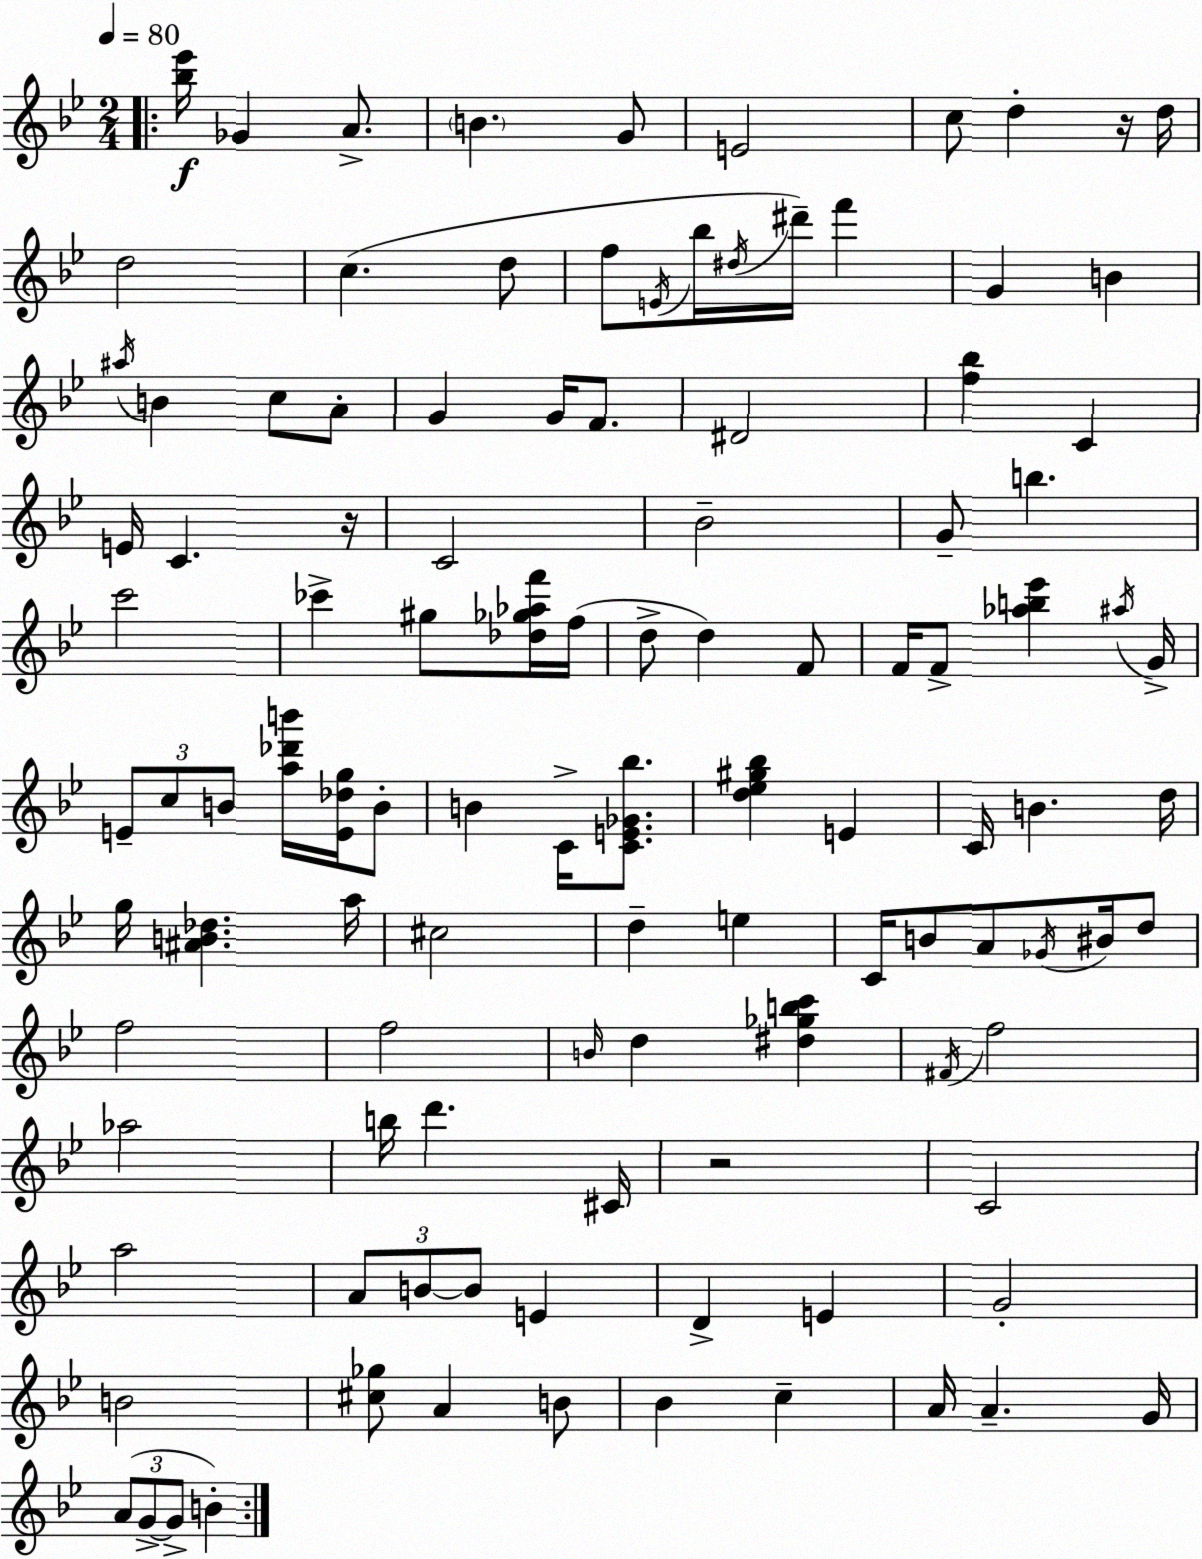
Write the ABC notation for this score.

X:1
T:
M:2/4
L:1/8
Q:1/4=80
K:Bb
|: !f![be']/2 _G2 !accent!A3/2 | =B3 G | =E4 | c .d2 z/2 d/2 |
d4 | (c3 d | f {/=E/2} b/2 {/^d/2} !tenuto!^d'/2) f'2 | G2 =B2 |
{/^a/2} =B2 c .=A | G2 G/2 F3/2 | ^D4 | [fb]2 C2 |
=E/2 C3 z/2 | C4 | !tenuto!B4 | !tenuto!G =b3 |
c'4 | !accent!_c'2 ^g [_d_g_af']/2 (f/2 | !accent!d d2) F | F/2 !accent!F [_a=be']2 {/^a/2} !accent!G/2 |
(3!tenuto!=E c =B [a_d'=b']/2 [=E_dg]/2 .=B | =B2 !accent!C/2 [C=E_G_b]3/2 | [de^gb]2 =E2 | C/2 =B3 d/2 |
g/2 [^A=B_d]3 =a/2 | ^c4 | !tenuto!d2 =e2 | C/2 =B A {/_G/2} ^B/2 d |
f4 | f4 | {=B/2} d2 [^d_g=bc']2 | {/^F/2} =f4 |
_a4 | =b/2 d'3 ^C/2 | z4 | C4 |
a4 | (3A =B- =B =E2 | !accent!D2 =E2 | .G4 |
=B4 | [^c_g] A2 =B | B2 !tenuto!c2 | A/2 !tenuto!A3 G/2 |
(3(A !accent!G- !accent!G .=B2) :|